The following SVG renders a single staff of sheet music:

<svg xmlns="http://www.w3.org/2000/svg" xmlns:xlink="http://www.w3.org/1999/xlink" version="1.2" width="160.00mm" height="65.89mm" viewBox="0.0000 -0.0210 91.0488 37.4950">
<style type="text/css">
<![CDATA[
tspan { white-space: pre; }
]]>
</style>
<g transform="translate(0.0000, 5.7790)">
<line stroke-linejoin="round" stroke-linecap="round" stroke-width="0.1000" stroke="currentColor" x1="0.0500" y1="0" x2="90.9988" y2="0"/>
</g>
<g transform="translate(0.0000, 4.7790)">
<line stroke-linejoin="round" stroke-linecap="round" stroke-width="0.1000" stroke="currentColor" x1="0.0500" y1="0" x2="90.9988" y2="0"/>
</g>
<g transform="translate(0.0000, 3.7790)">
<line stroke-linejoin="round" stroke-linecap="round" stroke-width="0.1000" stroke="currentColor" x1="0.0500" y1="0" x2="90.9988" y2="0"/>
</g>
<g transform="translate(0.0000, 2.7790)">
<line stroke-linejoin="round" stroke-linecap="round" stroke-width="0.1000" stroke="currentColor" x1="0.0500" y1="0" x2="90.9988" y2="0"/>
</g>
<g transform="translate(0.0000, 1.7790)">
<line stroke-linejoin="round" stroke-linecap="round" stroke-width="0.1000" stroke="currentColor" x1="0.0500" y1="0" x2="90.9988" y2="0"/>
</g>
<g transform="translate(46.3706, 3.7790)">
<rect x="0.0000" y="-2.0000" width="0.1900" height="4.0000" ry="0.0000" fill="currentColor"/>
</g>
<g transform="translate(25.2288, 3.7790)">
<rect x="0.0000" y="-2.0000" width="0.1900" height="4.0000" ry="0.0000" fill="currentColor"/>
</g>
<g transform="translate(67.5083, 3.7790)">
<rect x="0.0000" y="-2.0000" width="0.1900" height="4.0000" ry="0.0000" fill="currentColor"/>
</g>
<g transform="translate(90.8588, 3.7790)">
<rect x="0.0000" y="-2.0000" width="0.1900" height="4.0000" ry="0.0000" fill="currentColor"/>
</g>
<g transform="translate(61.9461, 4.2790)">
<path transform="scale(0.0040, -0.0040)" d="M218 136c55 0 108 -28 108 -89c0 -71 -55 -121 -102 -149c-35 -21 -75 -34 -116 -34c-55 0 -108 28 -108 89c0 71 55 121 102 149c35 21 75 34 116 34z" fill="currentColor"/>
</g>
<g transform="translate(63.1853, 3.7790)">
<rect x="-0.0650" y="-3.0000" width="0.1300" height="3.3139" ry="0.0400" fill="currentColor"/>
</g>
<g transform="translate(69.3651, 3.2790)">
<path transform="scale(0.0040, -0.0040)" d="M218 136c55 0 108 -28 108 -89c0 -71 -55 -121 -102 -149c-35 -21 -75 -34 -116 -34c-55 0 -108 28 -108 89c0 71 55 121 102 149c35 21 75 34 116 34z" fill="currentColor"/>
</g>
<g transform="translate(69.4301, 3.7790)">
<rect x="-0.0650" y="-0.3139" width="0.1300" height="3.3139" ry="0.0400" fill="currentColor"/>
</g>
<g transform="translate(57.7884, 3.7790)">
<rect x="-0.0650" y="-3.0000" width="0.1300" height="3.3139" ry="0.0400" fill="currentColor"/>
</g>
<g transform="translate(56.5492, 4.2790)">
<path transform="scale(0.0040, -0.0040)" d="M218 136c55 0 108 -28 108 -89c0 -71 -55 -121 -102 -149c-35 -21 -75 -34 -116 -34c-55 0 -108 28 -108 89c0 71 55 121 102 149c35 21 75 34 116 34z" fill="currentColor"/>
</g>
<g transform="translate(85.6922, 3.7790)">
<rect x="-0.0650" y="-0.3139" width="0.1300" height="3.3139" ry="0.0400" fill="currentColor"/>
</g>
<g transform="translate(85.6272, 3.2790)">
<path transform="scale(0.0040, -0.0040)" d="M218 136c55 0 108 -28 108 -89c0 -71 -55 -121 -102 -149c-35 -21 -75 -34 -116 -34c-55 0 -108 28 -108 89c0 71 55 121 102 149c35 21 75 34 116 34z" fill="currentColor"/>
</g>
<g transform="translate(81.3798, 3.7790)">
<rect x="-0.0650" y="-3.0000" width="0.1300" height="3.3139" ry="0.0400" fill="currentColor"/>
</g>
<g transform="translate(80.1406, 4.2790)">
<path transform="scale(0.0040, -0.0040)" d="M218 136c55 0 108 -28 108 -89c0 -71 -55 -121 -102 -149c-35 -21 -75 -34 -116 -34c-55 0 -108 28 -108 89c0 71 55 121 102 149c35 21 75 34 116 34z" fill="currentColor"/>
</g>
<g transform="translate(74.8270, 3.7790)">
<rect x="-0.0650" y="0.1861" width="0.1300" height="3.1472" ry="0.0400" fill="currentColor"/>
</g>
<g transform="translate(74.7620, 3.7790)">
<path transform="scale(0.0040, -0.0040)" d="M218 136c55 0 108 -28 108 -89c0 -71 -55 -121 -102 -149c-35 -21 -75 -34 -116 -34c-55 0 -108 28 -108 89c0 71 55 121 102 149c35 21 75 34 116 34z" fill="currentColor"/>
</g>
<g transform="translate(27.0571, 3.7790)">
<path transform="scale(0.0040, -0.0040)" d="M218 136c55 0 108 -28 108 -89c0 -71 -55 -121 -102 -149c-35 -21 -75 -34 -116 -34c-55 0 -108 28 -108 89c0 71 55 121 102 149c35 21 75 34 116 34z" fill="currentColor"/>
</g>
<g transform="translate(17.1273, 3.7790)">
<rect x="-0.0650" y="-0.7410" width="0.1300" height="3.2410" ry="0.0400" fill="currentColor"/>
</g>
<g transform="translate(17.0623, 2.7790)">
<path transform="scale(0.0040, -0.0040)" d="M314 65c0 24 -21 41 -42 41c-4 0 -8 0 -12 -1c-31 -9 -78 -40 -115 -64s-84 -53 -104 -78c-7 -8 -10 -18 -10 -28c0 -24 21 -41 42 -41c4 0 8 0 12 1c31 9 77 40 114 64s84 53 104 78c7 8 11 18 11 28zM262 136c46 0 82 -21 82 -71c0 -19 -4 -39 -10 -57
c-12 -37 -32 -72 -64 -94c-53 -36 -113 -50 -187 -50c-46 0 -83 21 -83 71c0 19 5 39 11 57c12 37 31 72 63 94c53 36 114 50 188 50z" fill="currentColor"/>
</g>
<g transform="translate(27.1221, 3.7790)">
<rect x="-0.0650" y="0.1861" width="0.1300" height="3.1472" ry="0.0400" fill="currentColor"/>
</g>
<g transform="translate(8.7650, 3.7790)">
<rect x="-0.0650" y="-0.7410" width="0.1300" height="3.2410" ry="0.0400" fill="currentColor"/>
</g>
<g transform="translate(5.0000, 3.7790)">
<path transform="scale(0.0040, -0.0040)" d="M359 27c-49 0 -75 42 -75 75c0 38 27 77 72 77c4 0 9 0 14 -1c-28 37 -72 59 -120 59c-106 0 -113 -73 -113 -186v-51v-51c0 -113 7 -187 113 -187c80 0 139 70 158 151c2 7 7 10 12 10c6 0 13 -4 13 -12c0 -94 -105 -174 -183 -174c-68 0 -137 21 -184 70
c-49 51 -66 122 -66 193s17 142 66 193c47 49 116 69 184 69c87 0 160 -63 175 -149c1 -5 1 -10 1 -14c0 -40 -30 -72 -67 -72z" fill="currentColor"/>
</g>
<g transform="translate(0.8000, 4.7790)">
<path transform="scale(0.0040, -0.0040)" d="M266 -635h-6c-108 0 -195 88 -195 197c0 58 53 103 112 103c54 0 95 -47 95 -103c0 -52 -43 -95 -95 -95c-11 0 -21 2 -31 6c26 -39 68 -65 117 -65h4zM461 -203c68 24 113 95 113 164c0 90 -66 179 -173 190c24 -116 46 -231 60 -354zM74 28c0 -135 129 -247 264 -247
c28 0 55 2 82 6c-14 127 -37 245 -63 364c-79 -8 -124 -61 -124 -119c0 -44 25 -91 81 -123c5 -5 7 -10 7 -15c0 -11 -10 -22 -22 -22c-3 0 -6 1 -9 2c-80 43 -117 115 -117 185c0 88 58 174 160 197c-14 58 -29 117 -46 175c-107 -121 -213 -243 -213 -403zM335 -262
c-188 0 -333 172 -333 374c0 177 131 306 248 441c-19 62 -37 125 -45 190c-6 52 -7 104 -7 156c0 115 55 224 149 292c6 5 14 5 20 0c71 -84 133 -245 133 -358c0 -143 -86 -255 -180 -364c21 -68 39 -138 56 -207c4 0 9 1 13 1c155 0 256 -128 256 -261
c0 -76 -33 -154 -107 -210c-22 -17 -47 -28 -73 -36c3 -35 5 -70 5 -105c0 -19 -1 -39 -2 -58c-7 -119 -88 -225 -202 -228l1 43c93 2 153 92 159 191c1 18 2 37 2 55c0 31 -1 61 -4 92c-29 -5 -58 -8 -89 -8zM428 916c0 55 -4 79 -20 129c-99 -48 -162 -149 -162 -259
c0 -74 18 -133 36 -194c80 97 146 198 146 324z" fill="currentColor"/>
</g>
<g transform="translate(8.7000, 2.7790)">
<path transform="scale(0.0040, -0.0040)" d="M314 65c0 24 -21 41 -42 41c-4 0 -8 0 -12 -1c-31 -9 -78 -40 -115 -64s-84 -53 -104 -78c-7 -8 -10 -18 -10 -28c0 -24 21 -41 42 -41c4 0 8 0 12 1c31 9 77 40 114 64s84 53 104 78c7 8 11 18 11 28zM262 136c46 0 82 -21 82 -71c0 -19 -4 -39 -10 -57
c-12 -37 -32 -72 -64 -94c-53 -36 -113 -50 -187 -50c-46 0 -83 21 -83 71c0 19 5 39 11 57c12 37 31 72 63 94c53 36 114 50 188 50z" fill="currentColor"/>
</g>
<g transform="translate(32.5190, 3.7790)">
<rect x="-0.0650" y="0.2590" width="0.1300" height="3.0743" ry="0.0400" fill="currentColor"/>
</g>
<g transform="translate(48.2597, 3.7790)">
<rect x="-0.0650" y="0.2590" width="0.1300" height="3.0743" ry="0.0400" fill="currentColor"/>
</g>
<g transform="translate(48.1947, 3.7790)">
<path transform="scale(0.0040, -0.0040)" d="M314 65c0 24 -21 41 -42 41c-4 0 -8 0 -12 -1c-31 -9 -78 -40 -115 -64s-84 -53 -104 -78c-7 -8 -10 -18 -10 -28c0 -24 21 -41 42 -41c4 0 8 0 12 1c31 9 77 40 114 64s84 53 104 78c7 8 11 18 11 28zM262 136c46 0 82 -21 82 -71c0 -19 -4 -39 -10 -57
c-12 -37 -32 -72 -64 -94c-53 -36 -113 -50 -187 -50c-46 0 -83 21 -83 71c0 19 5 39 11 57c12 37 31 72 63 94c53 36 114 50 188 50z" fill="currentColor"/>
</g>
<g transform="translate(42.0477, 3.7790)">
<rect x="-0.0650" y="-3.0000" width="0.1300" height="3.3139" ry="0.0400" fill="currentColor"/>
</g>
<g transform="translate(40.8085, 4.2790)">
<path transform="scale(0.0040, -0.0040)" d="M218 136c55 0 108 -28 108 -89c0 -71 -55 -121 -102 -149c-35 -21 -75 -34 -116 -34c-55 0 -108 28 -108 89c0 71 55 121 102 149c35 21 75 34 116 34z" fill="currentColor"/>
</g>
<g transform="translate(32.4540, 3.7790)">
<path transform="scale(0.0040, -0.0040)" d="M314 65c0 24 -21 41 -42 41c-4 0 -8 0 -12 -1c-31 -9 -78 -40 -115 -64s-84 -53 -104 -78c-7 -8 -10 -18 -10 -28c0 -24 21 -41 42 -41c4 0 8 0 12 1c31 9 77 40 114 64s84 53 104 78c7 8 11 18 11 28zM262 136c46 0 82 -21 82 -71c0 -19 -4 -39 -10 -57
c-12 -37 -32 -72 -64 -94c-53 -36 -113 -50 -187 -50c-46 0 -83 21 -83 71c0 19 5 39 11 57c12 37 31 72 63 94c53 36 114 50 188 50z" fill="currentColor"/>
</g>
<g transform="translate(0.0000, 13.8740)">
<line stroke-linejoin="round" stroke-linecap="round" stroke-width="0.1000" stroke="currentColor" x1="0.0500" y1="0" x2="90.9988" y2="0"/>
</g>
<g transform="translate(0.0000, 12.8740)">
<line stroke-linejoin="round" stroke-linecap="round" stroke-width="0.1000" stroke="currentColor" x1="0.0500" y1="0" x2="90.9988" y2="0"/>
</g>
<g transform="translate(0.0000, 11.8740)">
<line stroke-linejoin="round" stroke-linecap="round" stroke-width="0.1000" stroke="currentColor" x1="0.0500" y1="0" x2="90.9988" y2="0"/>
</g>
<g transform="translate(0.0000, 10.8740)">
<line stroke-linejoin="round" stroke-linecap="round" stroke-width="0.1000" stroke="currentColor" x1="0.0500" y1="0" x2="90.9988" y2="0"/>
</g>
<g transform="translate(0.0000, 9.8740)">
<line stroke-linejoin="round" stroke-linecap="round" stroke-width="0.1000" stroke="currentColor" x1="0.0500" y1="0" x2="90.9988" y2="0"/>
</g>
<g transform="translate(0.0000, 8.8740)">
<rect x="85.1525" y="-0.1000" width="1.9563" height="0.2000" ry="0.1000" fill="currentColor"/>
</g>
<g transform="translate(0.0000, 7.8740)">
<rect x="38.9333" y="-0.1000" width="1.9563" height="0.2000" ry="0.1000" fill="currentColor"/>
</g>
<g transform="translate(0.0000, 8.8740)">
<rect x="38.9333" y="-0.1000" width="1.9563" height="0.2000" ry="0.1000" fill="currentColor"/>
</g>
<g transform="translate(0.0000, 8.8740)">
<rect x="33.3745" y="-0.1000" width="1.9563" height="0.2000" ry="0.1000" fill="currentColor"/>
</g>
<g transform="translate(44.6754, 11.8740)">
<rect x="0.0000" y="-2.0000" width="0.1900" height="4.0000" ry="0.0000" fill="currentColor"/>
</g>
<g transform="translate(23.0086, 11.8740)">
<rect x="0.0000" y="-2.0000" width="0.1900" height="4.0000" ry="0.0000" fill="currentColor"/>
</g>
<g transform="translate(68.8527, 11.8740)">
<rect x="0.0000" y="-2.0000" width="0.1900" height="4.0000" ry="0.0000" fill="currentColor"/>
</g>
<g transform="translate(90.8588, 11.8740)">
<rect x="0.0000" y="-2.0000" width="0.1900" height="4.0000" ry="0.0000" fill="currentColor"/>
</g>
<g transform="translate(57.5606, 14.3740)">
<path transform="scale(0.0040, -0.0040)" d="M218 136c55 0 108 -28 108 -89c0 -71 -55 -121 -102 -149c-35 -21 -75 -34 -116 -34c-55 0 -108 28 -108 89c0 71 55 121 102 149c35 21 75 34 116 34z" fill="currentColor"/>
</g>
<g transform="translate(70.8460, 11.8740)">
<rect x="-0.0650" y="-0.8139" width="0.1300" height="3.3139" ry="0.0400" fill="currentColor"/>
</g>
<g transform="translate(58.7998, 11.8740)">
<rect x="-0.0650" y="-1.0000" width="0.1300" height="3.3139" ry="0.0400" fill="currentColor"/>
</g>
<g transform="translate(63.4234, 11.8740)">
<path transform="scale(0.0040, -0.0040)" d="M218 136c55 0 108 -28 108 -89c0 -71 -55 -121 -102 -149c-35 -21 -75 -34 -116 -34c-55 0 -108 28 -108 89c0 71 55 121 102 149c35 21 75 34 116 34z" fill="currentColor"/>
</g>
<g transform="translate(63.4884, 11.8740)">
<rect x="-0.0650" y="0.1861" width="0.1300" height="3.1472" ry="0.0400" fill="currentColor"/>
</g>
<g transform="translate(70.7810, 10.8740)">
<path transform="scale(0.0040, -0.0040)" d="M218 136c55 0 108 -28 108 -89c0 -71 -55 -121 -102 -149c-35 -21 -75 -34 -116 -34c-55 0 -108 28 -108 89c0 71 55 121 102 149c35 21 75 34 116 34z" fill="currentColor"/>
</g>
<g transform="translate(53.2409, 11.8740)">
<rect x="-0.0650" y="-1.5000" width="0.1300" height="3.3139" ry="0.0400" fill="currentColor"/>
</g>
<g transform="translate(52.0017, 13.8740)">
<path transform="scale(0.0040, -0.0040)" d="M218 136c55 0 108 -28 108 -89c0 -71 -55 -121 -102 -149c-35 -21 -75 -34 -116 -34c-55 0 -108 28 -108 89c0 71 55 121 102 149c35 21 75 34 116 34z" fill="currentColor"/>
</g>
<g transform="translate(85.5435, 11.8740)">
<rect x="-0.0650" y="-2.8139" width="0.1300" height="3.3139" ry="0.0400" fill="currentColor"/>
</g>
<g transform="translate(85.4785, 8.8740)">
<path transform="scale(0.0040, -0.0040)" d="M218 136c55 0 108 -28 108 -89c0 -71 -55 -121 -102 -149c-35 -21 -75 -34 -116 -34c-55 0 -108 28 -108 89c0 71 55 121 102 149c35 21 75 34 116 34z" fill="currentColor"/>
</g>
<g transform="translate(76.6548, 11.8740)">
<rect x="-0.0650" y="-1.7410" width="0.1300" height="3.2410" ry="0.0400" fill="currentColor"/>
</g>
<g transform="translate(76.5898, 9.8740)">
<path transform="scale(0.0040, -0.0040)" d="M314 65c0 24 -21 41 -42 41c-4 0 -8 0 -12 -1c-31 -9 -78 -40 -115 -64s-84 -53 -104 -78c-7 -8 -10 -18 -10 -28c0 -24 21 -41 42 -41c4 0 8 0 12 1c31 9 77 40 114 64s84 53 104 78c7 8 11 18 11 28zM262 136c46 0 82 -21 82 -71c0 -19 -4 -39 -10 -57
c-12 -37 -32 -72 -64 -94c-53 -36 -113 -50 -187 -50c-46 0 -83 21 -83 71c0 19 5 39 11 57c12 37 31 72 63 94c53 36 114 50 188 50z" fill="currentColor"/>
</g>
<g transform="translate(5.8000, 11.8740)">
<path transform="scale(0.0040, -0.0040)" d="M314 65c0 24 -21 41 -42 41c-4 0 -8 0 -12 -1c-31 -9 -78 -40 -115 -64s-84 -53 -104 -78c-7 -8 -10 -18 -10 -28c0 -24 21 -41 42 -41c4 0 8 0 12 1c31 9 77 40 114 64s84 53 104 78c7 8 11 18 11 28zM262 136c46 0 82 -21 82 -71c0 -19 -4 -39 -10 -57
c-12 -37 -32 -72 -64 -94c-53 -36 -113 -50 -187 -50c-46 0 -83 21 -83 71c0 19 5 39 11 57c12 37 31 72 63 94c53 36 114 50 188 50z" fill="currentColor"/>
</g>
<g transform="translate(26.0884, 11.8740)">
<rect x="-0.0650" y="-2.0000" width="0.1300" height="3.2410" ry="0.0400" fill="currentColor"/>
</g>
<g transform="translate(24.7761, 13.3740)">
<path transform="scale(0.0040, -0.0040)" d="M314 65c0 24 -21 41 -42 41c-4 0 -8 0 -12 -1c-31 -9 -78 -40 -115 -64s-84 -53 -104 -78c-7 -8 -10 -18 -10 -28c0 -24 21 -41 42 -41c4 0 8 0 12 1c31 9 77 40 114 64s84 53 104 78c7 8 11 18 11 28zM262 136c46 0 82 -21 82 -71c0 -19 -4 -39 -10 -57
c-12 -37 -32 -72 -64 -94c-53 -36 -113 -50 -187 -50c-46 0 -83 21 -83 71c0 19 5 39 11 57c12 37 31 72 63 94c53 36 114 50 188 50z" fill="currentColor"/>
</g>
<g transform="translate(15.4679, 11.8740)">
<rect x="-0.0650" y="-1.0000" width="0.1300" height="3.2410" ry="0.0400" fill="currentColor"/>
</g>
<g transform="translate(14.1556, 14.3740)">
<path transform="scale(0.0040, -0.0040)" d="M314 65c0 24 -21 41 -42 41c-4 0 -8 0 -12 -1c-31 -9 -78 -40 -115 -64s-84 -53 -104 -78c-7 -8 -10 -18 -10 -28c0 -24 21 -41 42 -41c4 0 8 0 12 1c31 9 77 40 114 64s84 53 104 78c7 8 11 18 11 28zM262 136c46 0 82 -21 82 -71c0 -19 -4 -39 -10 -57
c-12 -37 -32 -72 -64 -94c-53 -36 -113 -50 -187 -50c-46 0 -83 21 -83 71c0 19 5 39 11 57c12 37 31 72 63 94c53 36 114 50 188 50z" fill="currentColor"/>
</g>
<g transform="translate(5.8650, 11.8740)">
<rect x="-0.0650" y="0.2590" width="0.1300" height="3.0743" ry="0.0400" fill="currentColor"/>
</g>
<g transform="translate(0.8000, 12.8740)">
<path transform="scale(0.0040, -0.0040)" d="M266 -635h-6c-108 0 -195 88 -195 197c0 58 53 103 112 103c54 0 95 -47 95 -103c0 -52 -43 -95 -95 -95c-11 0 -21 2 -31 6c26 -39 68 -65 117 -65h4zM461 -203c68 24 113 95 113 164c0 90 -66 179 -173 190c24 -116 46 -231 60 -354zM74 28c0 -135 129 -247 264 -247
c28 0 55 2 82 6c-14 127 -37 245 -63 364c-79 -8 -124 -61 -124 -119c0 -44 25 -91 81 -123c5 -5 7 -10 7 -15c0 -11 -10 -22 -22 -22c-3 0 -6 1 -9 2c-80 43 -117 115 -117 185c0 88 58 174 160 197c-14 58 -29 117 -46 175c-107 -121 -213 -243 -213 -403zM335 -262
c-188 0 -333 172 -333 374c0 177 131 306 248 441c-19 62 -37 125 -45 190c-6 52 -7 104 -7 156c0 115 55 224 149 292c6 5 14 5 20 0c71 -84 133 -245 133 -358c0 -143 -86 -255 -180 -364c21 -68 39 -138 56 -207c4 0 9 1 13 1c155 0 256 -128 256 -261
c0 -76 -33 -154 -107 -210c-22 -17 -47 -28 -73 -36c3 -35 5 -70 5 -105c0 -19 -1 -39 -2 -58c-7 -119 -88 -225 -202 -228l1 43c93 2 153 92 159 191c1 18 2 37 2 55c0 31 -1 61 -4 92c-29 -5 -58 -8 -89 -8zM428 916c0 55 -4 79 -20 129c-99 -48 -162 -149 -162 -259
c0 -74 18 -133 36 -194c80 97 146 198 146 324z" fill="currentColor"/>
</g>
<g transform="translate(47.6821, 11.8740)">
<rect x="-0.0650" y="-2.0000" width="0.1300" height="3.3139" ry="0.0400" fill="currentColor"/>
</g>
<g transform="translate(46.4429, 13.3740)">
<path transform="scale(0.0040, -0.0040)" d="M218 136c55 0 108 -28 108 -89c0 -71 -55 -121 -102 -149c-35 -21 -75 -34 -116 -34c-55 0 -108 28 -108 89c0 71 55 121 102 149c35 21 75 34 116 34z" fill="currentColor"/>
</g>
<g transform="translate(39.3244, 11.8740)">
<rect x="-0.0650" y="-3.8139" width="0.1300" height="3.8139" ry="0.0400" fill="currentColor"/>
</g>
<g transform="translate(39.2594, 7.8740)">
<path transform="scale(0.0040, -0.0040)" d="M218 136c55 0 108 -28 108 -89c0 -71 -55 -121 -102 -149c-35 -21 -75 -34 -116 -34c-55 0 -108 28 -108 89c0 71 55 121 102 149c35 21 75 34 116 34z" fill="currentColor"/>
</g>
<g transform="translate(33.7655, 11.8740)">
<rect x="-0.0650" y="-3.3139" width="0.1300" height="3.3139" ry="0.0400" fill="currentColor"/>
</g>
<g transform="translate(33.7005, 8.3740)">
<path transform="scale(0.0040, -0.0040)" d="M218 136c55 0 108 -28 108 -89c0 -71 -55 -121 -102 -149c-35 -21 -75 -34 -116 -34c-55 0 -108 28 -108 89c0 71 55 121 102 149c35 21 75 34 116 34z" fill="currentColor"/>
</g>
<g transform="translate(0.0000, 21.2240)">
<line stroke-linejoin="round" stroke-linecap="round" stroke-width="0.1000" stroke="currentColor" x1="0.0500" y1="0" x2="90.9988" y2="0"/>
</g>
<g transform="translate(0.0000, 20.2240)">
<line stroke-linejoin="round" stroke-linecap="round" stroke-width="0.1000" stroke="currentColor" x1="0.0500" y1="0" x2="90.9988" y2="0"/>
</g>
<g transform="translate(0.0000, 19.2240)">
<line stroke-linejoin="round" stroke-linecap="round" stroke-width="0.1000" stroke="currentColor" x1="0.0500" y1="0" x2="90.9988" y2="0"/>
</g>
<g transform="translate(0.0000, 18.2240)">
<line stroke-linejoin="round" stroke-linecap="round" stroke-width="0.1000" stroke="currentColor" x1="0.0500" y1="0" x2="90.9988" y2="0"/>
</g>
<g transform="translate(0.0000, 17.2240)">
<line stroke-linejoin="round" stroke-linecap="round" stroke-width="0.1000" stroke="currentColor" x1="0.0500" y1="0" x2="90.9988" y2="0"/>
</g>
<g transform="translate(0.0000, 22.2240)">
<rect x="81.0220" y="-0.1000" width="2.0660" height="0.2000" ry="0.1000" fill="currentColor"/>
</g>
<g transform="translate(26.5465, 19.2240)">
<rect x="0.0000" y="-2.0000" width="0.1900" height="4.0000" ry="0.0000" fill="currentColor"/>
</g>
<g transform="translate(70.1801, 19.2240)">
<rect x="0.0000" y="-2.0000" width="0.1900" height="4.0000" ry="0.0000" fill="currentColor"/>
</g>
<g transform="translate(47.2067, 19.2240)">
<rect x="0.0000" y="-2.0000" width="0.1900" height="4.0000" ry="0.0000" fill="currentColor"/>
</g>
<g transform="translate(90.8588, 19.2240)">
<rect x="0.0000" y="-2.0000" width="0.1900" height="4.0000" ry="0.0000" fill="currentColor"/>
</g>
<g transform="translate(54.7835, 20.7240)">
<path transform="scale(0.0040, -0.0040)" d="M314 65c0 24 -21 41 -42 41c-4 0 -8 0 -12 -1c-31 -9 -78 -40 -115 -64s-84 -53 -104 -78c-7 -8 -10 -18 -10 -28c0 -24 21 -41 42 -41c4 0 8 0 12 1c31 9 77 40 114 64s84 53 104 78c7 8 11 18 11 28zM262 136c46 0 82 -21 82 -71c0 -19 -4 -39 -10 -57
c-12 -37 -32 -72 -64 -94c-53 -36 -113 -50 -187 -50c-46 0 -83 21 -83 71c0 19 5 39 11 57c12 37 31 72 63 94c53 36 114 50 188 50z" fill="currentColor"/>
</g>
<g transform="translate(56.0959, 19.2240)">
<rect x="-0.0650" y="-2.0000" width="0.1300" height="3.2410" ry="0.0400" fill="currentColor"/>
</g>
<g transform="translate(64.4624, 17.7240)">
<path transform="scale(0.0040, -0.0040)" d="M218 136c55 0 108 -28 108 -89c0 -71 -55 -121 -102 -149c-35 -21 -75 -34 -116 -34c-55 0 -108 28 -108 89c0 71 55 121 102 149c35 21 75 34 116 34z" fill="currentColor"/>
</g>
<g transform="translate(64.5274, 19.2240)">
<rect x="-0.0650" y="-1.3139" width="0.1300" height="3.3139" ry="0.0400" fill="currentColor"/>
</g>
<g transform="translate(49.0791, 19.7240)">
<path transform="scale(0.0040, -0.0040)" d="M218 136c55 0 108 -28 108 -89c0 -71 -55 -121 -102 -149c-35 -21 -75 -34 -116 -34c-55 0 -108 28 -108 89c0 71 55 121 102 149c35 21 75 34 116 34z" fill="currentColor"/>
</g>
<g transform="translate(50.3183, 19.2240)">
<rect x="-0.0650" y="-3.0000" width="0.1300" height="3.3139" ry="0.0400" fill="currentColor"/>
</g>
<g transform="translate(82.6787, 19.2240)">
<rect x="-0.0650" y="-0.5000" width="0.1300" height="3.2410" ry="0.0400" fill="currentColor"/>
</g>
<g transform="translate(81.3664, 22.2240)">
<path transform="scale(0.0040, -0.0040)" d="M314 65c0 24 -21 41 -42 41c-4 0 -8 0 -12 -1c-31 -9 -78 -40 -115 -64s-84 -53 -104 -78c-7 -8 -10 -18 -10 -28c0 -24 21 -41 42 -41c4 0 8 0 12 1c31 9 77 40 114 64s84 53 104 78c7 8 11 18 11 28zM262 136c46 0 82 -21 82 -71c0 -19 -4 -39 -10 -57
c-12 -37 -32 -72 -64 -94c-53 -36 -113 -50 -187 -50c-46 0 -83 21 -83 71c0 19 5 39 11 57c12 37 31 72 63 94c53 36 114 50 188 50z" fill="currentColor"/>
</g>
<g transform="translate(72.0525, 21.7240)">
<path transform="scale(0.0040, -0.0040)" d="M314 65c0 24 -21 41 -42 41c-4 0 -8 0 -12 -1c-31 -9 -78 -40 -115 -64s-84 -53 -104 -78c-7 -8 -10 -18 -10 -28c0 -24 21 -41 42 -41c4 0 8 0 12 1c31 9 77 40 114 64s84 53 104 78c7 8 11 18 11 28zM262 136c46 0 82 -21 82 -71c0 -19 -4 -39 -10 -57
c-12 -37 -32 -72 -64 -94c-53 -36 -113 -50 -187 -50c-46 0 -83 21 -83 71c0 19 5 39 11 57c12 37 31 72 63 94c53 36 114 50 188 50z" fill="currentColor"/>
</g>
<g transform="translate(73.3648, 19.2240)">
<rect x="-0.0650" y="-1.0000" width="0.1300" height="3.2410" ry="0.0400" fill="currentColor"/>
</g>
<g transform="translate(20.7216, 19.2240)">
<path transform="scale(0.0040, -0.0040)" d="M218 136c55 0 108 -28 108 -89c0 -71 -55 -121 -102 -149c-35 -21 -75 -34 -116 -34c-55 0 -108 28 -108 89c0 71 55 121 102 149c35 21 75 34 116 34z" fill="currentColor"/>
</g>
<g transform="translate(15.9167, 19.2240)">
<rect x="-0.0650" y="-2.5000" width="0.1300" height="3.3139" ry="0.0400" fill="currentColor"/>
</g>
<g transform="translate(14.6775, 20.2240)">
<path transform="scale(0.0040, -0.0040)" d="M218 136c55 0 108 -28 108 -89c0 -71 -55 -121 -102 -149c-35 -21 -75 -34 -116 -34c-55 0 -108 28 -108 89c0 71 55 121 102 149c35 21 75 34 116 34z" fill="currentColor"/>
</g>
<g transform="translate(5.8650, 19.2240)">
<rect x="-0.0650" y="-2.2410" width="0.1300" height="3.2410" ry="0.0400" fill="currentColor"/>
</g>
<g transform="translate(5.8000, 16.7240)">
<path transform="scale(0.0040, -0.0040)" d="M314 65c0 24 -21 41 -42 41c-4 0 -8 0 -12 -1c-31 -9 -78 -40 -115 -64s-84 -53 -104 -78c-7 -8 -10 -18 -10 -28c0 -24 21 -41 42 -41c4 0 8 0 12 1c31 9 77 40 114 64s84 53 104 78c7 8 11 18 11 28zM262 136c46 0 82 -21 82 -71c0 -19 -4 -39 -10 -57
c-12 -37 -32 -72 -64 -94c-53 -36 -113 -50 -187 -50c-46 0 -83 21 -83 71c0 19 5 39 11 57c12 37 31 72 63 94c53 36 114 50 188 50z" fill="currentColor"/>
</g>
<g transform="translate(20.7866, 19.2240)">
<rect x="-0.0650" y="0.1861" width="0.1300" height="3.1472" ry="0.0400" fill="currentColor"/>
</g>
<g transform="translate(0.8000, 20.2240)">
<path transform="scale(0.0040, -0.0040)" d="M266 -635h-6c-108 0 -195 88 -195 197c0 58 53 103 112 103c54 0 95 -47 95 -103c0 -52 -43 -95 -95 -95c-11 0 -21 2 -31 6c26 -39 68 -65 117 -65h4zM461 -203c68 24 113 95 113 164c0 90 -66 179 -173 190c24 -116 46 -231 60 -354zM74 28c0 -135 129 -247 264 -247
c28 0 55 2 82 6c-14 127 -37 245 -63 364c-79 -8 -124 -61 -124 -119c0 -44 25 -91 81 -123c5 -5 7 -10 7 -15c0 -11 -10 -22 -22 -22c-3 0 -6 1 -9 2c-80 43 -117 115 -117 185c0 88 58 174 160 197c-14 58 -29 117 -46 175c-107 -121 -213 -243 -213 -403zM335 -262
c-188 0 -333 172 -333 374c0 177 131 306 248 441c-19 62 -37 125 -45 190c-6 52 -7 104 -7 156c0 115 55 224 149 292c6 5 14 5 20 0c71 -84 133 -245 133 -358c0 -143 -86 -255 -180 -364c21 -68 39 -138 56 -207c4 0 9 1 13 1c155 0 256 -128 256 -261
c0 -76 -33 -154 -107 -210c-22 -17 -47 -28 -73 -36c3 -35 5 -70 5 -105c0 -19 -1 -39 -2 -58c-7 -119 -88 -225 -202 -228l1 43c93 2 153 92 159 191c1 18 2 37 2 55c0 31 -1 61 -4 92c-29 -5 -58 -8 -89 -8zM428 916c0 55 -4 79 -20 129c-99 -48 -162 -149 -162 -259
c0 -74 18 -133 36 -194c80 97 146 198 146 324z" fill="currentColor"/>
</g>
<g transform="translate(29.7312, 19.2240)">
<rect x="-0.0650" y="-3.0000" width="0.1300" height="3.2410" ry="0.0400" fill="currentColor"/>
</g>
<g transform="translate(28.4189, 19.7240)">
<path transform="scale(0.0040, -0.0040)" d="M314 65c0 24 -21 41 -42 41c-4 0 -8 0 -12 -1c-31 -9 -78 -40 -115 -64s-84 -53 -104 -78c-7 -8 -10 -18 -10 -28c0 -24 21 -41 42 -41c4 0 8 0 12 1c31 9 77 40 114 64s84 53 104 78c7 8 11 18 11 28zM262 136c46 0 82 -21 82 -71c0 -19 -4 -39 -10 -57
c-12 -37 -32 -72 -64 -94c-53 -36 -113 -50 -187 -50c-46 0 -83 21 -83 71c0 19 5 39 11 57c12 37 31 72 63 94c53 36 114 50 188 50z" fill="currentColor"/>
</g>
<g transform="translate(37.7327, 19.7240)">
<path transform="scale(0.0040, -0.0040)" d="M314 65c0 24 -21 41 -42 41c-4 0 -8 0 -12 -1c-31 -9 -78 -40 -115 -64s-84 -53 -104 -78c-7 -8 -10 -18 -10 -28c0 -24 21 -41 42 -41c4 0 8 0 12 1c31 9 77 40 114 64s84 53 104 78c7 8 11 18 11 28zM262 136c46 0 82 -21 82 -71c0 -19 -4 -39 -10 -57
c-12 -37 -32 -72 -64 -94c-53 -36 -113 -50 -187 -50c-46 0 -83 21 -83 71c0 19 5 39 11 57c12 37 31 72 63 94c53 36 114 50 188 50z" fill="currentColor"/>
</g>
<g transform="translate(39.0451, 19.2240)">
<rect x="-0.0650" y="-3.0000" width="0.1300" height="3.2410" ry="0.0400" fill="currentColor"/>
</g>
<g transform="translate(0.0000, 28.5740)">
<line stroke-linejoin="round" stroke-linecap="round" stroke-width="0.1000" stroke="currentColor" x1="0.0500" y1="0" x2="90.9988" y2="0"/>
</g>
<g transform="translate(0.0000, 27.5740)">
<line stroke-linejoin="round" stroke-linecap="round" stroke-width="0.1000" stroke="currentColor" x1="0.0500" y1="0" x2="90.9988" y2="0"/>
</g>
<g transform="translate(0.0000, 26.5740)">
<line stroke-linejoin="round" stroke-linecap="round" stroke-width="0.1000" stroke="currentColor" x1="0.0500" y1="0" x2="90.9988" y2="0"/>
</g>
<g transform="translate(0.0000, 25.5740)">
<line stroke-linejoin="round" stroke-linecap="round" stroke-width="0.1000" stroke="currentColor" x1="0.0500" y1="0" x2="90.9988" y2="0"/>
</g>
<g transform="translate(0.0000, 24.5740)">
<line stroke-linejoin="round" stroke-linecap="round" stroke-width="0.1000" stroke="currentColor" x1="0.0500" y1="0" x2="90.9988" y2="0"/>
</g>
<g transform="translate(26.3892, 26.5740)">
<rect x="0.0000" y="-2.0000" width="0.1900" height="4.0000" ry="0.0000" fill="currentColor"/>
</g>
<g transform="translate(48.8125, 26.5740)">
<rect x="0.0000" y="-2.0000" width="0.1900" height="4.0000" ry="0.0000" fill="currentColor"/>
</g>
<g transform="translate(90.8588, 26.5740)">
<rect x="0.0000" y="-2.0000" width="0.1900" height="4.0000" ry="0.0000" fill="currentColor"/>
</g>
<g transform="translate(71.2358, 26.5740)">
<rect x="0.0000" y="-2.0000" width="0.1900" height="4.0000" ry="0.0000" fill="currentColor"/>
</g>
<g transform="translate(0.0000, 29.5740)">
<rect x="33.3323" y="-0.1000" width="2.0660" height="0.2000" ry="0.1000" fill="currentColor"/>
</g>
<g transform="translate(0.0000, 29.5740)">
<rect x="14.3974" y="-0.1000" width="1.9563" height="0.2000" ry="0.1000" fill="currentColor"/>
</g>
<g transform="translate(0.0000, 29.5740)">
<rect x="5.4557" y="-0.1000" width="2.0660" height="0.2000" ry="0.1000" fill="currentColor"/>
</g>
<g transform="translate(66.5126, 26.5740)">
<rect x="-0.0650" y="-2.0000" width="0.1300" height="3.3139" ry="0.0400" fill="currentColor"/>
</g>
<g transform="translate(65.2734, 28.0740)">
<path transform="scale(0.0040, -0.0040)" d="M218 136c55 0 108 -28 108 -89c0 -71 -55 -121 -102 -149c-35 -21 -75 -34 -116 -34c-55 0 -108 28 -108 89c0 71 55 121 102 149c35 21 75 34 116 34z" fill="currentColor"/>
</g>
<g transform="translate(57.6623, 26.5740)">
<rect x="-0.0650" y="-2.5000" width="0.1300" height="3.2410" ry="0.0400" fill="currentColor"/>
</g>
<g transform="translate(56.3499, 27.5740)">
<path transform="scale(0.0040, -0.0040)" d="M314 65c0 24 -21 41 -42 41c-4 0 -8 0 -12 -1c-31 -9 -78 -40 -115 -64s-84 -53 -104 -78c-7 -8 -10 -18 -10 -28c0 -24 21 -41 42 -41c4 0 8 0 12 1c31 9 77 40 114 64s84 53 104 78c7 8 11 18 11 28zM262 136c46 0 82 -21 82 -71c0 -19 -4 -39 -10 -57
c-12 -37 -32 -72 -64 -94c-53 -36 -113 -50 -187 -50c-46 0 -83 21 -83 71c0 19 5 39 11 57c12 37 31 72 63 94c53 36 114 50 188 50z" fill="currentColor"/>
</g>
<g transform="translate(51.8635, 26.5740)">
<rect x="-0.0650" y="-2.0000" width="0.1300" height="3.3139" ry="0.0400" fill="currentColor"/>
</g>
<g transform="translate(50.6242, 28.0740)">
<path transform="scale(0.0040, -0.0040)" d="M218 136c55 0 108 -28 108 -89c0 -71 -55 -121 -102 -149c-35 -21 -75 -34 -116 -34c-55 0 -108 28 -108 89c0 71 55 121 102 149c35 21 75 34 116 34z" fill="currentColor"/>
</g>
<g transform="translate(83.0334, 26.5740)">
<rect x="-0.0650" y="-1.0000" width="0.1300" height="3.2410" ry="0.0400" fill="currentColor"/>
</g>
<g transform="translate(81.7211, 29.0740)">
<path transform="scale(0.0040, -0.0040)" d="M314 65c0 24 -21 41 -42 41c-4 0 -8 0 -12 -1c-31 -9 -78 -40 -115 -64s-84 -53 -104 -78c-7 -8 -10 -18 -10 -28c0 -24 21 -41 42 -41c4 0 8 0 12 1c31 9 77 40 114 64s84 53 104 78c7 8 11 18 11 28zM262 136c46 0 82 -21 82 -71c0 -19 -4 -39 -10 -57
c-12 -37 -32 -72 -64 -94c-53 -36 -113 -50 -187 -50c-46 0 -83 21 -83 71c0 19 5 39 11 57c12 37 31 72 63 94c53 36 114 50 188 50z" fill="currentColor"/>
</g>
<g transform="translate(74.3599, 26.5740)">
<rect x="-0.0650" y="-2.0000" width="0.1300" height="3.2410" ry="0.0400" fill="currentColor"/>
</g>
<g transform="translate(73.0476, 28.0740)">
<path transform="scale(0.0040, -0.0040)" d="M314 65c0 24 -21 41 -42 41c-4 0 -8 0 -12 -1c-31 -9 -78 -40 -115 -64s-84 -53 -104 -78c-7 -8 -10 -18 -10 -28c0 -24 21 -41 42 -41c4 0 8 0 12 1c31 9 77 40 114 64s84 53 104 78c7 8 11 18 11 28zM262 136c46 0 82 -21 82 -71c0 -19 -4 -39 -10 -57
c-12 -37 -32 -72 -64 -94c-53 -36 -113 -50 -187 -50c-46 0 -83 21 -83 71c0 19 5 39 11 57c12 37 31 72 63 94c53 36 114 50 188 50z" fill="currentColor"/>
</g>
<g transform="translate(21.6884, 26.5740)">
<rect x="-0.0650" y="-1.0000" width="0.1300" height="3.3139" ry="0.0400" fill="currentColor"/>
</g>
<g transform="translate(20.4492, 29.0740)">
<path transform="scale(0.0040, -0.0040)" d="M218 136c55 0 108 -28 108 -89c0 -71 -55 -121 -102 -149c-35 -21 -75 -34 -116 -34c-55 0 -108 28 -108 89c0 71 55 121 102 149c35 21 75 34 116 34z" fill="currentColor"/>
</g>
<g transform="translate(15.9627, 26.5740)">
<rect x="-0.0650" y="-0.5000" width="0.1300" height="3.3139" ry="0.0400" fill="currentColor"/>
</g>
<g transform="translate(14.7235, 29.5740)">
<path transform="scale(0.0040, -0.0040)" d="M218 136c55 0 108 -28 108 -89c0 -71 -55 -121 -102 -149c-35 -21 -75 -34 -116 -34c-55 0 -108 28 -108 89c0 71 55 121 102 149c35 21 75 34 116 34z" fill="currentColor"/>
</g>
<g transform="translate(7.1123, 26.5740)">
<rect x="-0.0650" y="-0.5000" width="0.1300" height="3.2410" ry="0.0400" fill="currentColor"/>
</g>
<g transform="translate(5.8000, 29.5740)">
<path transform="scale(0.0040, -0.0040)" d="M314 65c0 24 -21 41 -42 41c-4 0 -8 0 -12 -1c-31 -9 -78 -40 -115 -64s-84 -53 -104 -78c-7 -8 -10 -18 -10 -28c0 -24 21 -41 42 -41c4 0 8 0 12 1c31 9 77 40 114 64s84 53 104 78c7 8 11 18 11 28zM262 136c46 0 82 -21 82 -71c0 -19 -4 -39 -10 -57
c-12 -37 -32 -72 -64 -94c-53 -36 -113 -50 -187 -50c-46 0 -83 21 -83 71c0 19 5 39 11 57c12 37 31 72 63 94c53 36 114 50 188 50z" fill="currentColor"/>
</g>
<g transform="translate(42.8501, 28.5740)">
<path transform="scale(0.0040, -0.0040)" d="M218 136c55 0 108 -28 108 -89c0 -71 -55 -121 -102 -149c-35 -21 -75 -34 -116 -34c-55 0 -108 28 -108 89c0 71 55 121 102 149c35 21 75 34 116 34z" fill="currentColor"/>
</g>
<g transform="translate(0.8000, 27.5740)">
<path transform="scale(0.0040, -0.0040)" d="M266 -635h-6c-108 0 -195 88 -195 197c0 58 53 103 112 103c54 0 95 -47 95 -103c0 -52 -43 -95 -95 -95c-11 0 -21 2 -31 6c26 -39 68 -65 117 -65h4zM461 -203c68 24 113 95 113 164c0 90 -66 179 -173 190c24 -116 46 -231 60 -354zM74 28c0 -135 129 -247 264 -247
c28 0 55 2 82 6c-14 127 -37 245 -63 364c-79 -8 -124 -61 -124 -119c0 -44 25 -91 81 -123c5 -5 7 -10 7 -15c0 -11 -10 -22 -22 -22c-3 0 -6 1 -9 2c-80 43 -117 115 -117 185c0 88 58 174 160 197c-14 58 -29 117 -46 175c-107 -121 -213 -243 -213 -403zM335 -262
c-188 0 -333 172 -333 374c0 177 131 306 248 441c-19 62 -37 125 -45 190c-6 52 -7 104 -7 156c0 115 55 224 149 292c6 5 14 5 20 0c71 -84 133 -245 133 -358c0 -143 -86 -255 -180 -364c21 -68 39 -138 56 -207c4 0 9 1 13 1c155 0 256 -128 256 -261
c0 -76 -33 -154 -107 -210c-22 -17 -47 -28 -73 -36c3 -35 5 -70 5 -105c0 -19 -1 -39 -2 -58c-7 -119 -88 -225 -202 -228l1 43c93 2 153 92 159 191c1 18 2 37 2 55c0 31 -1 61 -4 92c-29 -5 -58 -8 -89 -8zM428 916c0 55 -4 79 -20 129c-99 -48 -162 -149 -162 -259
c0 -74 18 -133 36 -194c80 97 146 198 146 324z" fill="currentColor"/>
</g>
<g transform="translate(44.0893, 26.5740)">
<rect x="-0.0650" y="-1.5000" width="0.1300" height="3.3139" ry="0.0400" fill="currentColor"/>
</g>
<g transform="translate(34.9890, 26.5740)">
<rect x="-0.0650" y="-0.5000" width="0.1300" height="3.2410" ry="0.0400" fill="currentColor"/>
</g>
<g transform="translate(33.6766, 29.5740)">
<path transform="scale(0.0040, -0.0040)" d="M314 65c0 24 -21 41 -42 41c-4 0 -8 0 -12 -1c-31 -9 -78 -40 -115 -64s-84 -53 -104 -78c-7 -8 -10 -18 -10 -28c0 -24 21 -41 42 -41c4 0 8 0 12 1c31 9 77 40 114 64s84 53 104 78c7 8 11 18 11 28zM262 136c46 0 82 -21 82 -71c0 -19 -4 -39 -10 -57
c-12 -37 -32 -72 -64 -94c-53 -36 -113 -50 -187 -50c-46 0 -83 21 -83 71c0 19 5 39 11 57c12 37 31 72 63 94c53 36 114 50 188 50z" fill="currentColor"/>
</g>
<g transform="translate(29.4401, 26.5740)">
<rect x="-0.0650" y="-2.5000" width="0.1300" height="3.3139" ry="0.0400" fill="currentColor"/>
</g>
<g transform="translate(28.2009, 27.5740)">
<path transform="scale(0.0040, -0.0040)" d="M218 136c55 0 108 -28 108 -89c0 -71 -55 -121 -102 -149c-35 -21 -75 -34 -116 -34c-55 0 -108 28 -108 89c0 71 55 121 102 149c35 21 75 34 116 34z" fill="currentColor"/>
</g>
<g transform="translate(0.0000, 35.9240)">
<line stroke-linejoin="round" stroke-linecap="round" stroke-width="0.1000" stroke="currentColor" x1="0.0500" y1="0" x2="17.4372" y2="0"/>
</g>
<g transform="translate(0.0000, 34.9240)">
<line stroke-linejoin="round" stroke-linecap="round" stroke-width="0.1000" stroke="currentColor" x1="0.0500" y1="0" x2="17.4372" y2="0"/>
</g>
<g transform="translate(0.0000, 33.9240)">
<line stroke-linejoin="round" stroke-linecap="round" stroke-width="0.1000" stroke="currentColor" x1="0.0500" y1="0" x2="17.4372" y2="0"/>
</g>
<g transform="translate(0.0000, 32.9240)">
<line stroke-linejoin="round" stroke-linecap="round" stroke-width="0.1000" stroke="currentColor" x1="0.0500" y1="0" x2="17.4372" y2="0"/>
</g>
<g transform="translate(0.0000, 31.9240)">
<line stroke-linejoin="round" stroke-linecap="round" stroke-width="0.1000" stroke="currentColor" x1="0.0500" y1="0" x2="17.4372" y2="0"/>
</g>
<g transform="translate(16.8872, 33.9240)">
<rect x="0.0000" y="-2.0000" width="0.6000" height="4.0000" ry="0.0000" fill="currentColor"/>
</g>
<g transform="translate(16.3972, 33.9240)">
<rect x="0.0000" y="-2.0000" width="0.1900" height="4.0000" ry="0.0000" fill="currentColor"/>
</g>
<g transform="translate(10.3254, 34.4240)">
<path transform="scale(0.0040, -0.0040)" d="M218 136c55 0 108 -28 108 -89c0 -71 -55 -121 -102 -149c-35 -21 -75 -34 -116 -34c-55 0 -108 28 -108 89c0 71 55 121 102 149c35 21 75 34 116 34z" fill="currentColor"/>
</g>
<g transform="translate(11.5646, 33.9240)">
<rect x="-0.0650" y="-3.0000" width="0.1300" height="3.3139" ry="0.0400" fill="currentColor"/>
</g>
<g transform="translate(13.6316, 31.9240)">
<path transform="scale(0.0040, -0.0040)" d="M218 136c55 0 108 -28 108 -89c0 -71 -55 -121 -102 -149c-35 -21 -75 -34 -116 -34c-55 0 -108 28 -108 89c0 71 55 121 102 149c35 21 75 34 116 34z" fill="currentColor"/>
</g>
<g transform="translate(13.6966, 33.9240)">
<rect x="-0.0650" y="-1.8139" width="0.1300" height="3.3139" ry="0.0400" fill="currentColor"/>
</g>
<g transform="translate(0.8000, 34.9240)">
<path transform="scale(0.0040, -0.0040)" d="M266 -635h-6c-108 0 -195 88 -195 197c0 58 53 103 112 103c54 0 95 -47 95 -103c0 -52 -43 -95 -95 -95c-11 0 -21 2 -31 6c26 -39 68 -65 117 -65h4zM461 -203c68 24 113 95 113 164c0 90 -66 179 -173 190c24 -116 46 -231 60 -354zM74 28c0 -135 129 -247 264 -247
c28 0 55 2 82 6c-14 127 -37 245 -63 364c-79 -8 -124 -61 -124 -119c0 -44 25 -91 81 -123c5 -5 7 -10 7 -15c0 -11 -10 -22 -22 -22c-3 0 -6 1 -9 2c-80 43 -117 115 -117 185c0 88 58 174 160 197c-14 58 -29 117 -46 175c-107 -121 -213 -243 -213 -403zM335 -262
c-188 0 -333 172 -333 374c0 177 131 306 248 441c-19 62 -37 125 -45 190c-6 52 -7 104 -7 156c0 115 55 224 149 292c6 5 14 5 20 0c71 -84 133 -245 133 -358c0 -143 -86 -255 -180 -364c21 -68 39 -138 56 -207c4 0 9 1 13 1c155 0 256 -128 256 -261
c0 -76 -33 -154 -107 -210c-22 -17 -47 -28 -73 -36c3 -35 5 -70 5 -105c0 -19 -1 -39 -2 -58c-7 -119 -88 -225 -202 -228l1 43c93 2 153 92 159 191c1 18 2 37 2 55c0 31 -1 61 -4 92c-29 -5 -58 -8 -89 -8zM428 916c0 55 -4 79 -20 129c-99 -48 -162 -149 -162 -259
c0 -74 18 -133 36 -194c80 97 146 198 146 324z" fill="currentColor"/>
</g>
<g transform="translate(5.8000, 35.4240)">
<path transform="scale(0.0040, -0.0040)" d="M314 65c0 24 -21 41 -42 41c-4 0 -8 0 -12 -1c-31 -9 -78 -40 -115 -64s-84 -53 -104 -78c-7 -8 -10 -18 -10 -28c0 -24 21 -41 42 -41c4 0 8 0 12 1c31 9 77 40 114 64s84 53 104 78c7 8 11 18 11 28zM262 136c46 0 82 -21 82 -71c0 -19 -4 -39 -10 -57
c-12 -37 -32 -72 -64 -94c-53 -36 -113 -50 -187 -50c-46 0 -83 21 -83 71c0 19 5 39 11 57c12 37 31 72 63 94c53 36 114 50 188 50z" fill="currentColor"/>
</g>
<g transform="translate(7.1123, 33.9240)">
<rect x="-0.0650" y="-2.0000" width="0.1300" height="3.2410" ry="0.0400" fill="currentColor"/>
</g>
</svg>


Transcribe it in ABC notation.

X:1
T:
M:C
L:1/8
K:C
d4 d4 | B2 B4 A2 | B4 A2 A2 | c2 B2 A2 c2 |
B4 D4 | F4 b2 c'2 | F2 E2 D2 B2 | d2 f4 a2 |
g4 G2 B2 | A4 A4 | A2 F4 e2 | D4 C4 |
C4 C2 D2 | G2 C4 E2 | F2 G4 F2 | F4 D4 |
F4 A2 f2 |]